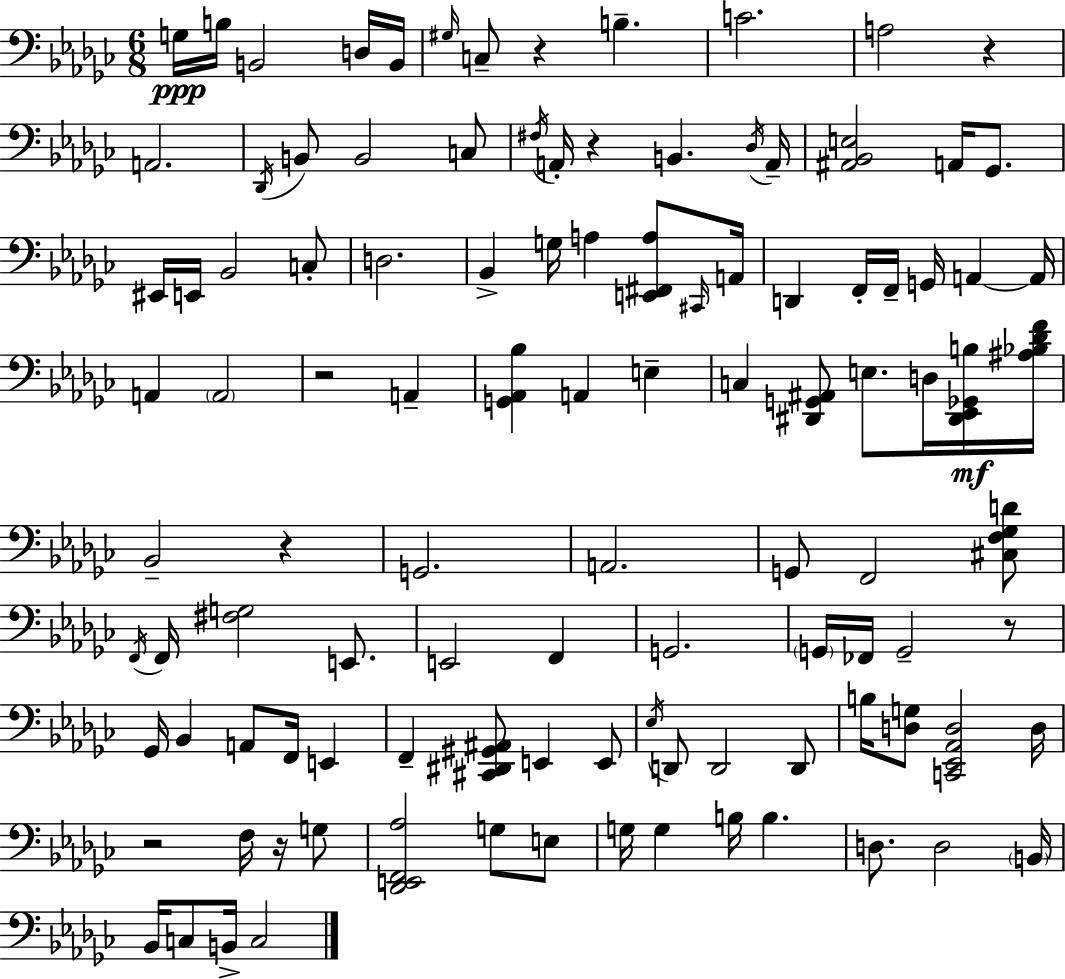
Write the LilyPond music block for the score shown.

{
  \clef bass
  \numericTimeSignature
  \time 6/8
  \key ees \minor
  g16\ppp b16 b,2 d16 b,16 | \grace { gis16 } c8-- r4 b4.-- | c'2. | a2 r4 | \break a,2. | \acciaccatura { des,16 } b,8 b,2 c8 | \acciaccatura { fis16 } a,16-. r4 b,4. \acciaccatura { des16 } a,16-- | <ais, bes, e>2 a,16 ges,8. | \break eis,16 e,16 bes,2 c8-. | d2. | bes,4-> g16 a4 <e, fis, a>8 \grace { cis,16 } a,16 | d,4 f,16-. f,16-- g,16 a,4~ a,16 | \break a,4 \parenthesize a,2 | r2 a,4-- | <g, aes, bes>4 a,4 e4-- | c4 <dis, g, ais,>8 e8. d16 <dis, ees, ges, b>16\mf <ais bes des' f'>16 | \break bes,2-- r4 | g,2. | a,2. | g,8 f,2 <cis f ges d'>8 | \break \acciaccatura { f,16 } f,16 <fis g>2 e,8. | e,2 f,4 | g,2. | \parenthesize g,16 fes,16 g,2-- r8 | \break ges,16 bes,4 a,8 f,16 e,4 | f,4-- <cis, dis, gis, ais,>8 e,4 e,8 | \acciaccatura { ees16 } d,8 d,2 d,8 | b16 <d g>8 <c, ees, aes, d>2 d16 | \break r2 f16 r16 g8 | <des, e, f, aes>2 g8 e8 | g16 g4 b16 b4. | d8. d2 \parenthesize b,16 | \break bes,16 c8 b,16-> c2 | \bar "|."
}